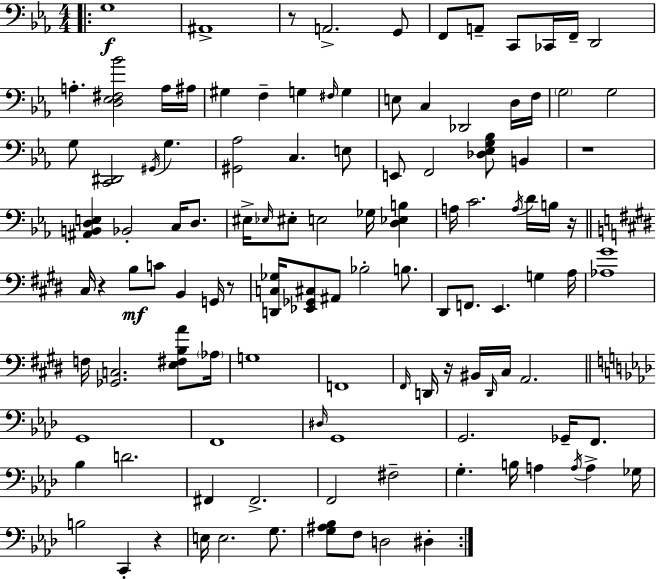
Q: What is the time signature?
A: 4/4